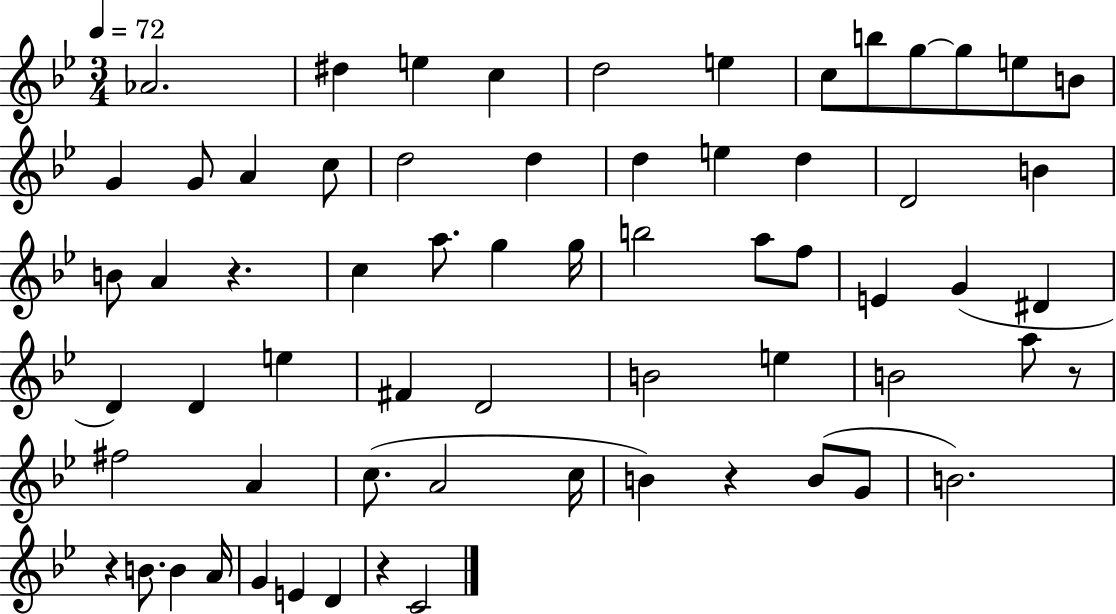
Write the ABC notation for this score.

X:1
T:
M:3/4
L:1/8
Q:1/4=72
K:Bb
_A6 | ^d2 =e2 c2 | d4 =e2 | c =b g- g =e =B |
G2 G A2 c | d4 d2 | d2 =e2 d2 | D4 =B2 |
=B A2 z3 | c2 a3/2 g2 g/2 | =b4 a f | =E2 (G2 ^D2 |
D2) D2 =e2 | ^F2 D4 | =B4 =e2 | =B4 a z |
^f4 A2 | (c3/2 A4 c/2 | =B2) z2 (=B G | =B6) |
z2 =B3/2 =B2 A/2 | G2 =E2 D2 | z2 C4 |]